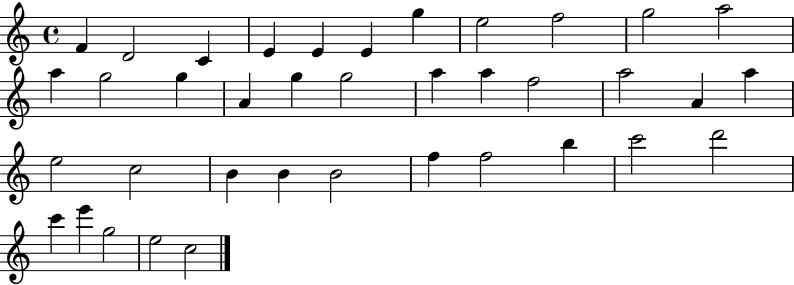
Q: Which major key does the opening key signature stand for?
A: C major